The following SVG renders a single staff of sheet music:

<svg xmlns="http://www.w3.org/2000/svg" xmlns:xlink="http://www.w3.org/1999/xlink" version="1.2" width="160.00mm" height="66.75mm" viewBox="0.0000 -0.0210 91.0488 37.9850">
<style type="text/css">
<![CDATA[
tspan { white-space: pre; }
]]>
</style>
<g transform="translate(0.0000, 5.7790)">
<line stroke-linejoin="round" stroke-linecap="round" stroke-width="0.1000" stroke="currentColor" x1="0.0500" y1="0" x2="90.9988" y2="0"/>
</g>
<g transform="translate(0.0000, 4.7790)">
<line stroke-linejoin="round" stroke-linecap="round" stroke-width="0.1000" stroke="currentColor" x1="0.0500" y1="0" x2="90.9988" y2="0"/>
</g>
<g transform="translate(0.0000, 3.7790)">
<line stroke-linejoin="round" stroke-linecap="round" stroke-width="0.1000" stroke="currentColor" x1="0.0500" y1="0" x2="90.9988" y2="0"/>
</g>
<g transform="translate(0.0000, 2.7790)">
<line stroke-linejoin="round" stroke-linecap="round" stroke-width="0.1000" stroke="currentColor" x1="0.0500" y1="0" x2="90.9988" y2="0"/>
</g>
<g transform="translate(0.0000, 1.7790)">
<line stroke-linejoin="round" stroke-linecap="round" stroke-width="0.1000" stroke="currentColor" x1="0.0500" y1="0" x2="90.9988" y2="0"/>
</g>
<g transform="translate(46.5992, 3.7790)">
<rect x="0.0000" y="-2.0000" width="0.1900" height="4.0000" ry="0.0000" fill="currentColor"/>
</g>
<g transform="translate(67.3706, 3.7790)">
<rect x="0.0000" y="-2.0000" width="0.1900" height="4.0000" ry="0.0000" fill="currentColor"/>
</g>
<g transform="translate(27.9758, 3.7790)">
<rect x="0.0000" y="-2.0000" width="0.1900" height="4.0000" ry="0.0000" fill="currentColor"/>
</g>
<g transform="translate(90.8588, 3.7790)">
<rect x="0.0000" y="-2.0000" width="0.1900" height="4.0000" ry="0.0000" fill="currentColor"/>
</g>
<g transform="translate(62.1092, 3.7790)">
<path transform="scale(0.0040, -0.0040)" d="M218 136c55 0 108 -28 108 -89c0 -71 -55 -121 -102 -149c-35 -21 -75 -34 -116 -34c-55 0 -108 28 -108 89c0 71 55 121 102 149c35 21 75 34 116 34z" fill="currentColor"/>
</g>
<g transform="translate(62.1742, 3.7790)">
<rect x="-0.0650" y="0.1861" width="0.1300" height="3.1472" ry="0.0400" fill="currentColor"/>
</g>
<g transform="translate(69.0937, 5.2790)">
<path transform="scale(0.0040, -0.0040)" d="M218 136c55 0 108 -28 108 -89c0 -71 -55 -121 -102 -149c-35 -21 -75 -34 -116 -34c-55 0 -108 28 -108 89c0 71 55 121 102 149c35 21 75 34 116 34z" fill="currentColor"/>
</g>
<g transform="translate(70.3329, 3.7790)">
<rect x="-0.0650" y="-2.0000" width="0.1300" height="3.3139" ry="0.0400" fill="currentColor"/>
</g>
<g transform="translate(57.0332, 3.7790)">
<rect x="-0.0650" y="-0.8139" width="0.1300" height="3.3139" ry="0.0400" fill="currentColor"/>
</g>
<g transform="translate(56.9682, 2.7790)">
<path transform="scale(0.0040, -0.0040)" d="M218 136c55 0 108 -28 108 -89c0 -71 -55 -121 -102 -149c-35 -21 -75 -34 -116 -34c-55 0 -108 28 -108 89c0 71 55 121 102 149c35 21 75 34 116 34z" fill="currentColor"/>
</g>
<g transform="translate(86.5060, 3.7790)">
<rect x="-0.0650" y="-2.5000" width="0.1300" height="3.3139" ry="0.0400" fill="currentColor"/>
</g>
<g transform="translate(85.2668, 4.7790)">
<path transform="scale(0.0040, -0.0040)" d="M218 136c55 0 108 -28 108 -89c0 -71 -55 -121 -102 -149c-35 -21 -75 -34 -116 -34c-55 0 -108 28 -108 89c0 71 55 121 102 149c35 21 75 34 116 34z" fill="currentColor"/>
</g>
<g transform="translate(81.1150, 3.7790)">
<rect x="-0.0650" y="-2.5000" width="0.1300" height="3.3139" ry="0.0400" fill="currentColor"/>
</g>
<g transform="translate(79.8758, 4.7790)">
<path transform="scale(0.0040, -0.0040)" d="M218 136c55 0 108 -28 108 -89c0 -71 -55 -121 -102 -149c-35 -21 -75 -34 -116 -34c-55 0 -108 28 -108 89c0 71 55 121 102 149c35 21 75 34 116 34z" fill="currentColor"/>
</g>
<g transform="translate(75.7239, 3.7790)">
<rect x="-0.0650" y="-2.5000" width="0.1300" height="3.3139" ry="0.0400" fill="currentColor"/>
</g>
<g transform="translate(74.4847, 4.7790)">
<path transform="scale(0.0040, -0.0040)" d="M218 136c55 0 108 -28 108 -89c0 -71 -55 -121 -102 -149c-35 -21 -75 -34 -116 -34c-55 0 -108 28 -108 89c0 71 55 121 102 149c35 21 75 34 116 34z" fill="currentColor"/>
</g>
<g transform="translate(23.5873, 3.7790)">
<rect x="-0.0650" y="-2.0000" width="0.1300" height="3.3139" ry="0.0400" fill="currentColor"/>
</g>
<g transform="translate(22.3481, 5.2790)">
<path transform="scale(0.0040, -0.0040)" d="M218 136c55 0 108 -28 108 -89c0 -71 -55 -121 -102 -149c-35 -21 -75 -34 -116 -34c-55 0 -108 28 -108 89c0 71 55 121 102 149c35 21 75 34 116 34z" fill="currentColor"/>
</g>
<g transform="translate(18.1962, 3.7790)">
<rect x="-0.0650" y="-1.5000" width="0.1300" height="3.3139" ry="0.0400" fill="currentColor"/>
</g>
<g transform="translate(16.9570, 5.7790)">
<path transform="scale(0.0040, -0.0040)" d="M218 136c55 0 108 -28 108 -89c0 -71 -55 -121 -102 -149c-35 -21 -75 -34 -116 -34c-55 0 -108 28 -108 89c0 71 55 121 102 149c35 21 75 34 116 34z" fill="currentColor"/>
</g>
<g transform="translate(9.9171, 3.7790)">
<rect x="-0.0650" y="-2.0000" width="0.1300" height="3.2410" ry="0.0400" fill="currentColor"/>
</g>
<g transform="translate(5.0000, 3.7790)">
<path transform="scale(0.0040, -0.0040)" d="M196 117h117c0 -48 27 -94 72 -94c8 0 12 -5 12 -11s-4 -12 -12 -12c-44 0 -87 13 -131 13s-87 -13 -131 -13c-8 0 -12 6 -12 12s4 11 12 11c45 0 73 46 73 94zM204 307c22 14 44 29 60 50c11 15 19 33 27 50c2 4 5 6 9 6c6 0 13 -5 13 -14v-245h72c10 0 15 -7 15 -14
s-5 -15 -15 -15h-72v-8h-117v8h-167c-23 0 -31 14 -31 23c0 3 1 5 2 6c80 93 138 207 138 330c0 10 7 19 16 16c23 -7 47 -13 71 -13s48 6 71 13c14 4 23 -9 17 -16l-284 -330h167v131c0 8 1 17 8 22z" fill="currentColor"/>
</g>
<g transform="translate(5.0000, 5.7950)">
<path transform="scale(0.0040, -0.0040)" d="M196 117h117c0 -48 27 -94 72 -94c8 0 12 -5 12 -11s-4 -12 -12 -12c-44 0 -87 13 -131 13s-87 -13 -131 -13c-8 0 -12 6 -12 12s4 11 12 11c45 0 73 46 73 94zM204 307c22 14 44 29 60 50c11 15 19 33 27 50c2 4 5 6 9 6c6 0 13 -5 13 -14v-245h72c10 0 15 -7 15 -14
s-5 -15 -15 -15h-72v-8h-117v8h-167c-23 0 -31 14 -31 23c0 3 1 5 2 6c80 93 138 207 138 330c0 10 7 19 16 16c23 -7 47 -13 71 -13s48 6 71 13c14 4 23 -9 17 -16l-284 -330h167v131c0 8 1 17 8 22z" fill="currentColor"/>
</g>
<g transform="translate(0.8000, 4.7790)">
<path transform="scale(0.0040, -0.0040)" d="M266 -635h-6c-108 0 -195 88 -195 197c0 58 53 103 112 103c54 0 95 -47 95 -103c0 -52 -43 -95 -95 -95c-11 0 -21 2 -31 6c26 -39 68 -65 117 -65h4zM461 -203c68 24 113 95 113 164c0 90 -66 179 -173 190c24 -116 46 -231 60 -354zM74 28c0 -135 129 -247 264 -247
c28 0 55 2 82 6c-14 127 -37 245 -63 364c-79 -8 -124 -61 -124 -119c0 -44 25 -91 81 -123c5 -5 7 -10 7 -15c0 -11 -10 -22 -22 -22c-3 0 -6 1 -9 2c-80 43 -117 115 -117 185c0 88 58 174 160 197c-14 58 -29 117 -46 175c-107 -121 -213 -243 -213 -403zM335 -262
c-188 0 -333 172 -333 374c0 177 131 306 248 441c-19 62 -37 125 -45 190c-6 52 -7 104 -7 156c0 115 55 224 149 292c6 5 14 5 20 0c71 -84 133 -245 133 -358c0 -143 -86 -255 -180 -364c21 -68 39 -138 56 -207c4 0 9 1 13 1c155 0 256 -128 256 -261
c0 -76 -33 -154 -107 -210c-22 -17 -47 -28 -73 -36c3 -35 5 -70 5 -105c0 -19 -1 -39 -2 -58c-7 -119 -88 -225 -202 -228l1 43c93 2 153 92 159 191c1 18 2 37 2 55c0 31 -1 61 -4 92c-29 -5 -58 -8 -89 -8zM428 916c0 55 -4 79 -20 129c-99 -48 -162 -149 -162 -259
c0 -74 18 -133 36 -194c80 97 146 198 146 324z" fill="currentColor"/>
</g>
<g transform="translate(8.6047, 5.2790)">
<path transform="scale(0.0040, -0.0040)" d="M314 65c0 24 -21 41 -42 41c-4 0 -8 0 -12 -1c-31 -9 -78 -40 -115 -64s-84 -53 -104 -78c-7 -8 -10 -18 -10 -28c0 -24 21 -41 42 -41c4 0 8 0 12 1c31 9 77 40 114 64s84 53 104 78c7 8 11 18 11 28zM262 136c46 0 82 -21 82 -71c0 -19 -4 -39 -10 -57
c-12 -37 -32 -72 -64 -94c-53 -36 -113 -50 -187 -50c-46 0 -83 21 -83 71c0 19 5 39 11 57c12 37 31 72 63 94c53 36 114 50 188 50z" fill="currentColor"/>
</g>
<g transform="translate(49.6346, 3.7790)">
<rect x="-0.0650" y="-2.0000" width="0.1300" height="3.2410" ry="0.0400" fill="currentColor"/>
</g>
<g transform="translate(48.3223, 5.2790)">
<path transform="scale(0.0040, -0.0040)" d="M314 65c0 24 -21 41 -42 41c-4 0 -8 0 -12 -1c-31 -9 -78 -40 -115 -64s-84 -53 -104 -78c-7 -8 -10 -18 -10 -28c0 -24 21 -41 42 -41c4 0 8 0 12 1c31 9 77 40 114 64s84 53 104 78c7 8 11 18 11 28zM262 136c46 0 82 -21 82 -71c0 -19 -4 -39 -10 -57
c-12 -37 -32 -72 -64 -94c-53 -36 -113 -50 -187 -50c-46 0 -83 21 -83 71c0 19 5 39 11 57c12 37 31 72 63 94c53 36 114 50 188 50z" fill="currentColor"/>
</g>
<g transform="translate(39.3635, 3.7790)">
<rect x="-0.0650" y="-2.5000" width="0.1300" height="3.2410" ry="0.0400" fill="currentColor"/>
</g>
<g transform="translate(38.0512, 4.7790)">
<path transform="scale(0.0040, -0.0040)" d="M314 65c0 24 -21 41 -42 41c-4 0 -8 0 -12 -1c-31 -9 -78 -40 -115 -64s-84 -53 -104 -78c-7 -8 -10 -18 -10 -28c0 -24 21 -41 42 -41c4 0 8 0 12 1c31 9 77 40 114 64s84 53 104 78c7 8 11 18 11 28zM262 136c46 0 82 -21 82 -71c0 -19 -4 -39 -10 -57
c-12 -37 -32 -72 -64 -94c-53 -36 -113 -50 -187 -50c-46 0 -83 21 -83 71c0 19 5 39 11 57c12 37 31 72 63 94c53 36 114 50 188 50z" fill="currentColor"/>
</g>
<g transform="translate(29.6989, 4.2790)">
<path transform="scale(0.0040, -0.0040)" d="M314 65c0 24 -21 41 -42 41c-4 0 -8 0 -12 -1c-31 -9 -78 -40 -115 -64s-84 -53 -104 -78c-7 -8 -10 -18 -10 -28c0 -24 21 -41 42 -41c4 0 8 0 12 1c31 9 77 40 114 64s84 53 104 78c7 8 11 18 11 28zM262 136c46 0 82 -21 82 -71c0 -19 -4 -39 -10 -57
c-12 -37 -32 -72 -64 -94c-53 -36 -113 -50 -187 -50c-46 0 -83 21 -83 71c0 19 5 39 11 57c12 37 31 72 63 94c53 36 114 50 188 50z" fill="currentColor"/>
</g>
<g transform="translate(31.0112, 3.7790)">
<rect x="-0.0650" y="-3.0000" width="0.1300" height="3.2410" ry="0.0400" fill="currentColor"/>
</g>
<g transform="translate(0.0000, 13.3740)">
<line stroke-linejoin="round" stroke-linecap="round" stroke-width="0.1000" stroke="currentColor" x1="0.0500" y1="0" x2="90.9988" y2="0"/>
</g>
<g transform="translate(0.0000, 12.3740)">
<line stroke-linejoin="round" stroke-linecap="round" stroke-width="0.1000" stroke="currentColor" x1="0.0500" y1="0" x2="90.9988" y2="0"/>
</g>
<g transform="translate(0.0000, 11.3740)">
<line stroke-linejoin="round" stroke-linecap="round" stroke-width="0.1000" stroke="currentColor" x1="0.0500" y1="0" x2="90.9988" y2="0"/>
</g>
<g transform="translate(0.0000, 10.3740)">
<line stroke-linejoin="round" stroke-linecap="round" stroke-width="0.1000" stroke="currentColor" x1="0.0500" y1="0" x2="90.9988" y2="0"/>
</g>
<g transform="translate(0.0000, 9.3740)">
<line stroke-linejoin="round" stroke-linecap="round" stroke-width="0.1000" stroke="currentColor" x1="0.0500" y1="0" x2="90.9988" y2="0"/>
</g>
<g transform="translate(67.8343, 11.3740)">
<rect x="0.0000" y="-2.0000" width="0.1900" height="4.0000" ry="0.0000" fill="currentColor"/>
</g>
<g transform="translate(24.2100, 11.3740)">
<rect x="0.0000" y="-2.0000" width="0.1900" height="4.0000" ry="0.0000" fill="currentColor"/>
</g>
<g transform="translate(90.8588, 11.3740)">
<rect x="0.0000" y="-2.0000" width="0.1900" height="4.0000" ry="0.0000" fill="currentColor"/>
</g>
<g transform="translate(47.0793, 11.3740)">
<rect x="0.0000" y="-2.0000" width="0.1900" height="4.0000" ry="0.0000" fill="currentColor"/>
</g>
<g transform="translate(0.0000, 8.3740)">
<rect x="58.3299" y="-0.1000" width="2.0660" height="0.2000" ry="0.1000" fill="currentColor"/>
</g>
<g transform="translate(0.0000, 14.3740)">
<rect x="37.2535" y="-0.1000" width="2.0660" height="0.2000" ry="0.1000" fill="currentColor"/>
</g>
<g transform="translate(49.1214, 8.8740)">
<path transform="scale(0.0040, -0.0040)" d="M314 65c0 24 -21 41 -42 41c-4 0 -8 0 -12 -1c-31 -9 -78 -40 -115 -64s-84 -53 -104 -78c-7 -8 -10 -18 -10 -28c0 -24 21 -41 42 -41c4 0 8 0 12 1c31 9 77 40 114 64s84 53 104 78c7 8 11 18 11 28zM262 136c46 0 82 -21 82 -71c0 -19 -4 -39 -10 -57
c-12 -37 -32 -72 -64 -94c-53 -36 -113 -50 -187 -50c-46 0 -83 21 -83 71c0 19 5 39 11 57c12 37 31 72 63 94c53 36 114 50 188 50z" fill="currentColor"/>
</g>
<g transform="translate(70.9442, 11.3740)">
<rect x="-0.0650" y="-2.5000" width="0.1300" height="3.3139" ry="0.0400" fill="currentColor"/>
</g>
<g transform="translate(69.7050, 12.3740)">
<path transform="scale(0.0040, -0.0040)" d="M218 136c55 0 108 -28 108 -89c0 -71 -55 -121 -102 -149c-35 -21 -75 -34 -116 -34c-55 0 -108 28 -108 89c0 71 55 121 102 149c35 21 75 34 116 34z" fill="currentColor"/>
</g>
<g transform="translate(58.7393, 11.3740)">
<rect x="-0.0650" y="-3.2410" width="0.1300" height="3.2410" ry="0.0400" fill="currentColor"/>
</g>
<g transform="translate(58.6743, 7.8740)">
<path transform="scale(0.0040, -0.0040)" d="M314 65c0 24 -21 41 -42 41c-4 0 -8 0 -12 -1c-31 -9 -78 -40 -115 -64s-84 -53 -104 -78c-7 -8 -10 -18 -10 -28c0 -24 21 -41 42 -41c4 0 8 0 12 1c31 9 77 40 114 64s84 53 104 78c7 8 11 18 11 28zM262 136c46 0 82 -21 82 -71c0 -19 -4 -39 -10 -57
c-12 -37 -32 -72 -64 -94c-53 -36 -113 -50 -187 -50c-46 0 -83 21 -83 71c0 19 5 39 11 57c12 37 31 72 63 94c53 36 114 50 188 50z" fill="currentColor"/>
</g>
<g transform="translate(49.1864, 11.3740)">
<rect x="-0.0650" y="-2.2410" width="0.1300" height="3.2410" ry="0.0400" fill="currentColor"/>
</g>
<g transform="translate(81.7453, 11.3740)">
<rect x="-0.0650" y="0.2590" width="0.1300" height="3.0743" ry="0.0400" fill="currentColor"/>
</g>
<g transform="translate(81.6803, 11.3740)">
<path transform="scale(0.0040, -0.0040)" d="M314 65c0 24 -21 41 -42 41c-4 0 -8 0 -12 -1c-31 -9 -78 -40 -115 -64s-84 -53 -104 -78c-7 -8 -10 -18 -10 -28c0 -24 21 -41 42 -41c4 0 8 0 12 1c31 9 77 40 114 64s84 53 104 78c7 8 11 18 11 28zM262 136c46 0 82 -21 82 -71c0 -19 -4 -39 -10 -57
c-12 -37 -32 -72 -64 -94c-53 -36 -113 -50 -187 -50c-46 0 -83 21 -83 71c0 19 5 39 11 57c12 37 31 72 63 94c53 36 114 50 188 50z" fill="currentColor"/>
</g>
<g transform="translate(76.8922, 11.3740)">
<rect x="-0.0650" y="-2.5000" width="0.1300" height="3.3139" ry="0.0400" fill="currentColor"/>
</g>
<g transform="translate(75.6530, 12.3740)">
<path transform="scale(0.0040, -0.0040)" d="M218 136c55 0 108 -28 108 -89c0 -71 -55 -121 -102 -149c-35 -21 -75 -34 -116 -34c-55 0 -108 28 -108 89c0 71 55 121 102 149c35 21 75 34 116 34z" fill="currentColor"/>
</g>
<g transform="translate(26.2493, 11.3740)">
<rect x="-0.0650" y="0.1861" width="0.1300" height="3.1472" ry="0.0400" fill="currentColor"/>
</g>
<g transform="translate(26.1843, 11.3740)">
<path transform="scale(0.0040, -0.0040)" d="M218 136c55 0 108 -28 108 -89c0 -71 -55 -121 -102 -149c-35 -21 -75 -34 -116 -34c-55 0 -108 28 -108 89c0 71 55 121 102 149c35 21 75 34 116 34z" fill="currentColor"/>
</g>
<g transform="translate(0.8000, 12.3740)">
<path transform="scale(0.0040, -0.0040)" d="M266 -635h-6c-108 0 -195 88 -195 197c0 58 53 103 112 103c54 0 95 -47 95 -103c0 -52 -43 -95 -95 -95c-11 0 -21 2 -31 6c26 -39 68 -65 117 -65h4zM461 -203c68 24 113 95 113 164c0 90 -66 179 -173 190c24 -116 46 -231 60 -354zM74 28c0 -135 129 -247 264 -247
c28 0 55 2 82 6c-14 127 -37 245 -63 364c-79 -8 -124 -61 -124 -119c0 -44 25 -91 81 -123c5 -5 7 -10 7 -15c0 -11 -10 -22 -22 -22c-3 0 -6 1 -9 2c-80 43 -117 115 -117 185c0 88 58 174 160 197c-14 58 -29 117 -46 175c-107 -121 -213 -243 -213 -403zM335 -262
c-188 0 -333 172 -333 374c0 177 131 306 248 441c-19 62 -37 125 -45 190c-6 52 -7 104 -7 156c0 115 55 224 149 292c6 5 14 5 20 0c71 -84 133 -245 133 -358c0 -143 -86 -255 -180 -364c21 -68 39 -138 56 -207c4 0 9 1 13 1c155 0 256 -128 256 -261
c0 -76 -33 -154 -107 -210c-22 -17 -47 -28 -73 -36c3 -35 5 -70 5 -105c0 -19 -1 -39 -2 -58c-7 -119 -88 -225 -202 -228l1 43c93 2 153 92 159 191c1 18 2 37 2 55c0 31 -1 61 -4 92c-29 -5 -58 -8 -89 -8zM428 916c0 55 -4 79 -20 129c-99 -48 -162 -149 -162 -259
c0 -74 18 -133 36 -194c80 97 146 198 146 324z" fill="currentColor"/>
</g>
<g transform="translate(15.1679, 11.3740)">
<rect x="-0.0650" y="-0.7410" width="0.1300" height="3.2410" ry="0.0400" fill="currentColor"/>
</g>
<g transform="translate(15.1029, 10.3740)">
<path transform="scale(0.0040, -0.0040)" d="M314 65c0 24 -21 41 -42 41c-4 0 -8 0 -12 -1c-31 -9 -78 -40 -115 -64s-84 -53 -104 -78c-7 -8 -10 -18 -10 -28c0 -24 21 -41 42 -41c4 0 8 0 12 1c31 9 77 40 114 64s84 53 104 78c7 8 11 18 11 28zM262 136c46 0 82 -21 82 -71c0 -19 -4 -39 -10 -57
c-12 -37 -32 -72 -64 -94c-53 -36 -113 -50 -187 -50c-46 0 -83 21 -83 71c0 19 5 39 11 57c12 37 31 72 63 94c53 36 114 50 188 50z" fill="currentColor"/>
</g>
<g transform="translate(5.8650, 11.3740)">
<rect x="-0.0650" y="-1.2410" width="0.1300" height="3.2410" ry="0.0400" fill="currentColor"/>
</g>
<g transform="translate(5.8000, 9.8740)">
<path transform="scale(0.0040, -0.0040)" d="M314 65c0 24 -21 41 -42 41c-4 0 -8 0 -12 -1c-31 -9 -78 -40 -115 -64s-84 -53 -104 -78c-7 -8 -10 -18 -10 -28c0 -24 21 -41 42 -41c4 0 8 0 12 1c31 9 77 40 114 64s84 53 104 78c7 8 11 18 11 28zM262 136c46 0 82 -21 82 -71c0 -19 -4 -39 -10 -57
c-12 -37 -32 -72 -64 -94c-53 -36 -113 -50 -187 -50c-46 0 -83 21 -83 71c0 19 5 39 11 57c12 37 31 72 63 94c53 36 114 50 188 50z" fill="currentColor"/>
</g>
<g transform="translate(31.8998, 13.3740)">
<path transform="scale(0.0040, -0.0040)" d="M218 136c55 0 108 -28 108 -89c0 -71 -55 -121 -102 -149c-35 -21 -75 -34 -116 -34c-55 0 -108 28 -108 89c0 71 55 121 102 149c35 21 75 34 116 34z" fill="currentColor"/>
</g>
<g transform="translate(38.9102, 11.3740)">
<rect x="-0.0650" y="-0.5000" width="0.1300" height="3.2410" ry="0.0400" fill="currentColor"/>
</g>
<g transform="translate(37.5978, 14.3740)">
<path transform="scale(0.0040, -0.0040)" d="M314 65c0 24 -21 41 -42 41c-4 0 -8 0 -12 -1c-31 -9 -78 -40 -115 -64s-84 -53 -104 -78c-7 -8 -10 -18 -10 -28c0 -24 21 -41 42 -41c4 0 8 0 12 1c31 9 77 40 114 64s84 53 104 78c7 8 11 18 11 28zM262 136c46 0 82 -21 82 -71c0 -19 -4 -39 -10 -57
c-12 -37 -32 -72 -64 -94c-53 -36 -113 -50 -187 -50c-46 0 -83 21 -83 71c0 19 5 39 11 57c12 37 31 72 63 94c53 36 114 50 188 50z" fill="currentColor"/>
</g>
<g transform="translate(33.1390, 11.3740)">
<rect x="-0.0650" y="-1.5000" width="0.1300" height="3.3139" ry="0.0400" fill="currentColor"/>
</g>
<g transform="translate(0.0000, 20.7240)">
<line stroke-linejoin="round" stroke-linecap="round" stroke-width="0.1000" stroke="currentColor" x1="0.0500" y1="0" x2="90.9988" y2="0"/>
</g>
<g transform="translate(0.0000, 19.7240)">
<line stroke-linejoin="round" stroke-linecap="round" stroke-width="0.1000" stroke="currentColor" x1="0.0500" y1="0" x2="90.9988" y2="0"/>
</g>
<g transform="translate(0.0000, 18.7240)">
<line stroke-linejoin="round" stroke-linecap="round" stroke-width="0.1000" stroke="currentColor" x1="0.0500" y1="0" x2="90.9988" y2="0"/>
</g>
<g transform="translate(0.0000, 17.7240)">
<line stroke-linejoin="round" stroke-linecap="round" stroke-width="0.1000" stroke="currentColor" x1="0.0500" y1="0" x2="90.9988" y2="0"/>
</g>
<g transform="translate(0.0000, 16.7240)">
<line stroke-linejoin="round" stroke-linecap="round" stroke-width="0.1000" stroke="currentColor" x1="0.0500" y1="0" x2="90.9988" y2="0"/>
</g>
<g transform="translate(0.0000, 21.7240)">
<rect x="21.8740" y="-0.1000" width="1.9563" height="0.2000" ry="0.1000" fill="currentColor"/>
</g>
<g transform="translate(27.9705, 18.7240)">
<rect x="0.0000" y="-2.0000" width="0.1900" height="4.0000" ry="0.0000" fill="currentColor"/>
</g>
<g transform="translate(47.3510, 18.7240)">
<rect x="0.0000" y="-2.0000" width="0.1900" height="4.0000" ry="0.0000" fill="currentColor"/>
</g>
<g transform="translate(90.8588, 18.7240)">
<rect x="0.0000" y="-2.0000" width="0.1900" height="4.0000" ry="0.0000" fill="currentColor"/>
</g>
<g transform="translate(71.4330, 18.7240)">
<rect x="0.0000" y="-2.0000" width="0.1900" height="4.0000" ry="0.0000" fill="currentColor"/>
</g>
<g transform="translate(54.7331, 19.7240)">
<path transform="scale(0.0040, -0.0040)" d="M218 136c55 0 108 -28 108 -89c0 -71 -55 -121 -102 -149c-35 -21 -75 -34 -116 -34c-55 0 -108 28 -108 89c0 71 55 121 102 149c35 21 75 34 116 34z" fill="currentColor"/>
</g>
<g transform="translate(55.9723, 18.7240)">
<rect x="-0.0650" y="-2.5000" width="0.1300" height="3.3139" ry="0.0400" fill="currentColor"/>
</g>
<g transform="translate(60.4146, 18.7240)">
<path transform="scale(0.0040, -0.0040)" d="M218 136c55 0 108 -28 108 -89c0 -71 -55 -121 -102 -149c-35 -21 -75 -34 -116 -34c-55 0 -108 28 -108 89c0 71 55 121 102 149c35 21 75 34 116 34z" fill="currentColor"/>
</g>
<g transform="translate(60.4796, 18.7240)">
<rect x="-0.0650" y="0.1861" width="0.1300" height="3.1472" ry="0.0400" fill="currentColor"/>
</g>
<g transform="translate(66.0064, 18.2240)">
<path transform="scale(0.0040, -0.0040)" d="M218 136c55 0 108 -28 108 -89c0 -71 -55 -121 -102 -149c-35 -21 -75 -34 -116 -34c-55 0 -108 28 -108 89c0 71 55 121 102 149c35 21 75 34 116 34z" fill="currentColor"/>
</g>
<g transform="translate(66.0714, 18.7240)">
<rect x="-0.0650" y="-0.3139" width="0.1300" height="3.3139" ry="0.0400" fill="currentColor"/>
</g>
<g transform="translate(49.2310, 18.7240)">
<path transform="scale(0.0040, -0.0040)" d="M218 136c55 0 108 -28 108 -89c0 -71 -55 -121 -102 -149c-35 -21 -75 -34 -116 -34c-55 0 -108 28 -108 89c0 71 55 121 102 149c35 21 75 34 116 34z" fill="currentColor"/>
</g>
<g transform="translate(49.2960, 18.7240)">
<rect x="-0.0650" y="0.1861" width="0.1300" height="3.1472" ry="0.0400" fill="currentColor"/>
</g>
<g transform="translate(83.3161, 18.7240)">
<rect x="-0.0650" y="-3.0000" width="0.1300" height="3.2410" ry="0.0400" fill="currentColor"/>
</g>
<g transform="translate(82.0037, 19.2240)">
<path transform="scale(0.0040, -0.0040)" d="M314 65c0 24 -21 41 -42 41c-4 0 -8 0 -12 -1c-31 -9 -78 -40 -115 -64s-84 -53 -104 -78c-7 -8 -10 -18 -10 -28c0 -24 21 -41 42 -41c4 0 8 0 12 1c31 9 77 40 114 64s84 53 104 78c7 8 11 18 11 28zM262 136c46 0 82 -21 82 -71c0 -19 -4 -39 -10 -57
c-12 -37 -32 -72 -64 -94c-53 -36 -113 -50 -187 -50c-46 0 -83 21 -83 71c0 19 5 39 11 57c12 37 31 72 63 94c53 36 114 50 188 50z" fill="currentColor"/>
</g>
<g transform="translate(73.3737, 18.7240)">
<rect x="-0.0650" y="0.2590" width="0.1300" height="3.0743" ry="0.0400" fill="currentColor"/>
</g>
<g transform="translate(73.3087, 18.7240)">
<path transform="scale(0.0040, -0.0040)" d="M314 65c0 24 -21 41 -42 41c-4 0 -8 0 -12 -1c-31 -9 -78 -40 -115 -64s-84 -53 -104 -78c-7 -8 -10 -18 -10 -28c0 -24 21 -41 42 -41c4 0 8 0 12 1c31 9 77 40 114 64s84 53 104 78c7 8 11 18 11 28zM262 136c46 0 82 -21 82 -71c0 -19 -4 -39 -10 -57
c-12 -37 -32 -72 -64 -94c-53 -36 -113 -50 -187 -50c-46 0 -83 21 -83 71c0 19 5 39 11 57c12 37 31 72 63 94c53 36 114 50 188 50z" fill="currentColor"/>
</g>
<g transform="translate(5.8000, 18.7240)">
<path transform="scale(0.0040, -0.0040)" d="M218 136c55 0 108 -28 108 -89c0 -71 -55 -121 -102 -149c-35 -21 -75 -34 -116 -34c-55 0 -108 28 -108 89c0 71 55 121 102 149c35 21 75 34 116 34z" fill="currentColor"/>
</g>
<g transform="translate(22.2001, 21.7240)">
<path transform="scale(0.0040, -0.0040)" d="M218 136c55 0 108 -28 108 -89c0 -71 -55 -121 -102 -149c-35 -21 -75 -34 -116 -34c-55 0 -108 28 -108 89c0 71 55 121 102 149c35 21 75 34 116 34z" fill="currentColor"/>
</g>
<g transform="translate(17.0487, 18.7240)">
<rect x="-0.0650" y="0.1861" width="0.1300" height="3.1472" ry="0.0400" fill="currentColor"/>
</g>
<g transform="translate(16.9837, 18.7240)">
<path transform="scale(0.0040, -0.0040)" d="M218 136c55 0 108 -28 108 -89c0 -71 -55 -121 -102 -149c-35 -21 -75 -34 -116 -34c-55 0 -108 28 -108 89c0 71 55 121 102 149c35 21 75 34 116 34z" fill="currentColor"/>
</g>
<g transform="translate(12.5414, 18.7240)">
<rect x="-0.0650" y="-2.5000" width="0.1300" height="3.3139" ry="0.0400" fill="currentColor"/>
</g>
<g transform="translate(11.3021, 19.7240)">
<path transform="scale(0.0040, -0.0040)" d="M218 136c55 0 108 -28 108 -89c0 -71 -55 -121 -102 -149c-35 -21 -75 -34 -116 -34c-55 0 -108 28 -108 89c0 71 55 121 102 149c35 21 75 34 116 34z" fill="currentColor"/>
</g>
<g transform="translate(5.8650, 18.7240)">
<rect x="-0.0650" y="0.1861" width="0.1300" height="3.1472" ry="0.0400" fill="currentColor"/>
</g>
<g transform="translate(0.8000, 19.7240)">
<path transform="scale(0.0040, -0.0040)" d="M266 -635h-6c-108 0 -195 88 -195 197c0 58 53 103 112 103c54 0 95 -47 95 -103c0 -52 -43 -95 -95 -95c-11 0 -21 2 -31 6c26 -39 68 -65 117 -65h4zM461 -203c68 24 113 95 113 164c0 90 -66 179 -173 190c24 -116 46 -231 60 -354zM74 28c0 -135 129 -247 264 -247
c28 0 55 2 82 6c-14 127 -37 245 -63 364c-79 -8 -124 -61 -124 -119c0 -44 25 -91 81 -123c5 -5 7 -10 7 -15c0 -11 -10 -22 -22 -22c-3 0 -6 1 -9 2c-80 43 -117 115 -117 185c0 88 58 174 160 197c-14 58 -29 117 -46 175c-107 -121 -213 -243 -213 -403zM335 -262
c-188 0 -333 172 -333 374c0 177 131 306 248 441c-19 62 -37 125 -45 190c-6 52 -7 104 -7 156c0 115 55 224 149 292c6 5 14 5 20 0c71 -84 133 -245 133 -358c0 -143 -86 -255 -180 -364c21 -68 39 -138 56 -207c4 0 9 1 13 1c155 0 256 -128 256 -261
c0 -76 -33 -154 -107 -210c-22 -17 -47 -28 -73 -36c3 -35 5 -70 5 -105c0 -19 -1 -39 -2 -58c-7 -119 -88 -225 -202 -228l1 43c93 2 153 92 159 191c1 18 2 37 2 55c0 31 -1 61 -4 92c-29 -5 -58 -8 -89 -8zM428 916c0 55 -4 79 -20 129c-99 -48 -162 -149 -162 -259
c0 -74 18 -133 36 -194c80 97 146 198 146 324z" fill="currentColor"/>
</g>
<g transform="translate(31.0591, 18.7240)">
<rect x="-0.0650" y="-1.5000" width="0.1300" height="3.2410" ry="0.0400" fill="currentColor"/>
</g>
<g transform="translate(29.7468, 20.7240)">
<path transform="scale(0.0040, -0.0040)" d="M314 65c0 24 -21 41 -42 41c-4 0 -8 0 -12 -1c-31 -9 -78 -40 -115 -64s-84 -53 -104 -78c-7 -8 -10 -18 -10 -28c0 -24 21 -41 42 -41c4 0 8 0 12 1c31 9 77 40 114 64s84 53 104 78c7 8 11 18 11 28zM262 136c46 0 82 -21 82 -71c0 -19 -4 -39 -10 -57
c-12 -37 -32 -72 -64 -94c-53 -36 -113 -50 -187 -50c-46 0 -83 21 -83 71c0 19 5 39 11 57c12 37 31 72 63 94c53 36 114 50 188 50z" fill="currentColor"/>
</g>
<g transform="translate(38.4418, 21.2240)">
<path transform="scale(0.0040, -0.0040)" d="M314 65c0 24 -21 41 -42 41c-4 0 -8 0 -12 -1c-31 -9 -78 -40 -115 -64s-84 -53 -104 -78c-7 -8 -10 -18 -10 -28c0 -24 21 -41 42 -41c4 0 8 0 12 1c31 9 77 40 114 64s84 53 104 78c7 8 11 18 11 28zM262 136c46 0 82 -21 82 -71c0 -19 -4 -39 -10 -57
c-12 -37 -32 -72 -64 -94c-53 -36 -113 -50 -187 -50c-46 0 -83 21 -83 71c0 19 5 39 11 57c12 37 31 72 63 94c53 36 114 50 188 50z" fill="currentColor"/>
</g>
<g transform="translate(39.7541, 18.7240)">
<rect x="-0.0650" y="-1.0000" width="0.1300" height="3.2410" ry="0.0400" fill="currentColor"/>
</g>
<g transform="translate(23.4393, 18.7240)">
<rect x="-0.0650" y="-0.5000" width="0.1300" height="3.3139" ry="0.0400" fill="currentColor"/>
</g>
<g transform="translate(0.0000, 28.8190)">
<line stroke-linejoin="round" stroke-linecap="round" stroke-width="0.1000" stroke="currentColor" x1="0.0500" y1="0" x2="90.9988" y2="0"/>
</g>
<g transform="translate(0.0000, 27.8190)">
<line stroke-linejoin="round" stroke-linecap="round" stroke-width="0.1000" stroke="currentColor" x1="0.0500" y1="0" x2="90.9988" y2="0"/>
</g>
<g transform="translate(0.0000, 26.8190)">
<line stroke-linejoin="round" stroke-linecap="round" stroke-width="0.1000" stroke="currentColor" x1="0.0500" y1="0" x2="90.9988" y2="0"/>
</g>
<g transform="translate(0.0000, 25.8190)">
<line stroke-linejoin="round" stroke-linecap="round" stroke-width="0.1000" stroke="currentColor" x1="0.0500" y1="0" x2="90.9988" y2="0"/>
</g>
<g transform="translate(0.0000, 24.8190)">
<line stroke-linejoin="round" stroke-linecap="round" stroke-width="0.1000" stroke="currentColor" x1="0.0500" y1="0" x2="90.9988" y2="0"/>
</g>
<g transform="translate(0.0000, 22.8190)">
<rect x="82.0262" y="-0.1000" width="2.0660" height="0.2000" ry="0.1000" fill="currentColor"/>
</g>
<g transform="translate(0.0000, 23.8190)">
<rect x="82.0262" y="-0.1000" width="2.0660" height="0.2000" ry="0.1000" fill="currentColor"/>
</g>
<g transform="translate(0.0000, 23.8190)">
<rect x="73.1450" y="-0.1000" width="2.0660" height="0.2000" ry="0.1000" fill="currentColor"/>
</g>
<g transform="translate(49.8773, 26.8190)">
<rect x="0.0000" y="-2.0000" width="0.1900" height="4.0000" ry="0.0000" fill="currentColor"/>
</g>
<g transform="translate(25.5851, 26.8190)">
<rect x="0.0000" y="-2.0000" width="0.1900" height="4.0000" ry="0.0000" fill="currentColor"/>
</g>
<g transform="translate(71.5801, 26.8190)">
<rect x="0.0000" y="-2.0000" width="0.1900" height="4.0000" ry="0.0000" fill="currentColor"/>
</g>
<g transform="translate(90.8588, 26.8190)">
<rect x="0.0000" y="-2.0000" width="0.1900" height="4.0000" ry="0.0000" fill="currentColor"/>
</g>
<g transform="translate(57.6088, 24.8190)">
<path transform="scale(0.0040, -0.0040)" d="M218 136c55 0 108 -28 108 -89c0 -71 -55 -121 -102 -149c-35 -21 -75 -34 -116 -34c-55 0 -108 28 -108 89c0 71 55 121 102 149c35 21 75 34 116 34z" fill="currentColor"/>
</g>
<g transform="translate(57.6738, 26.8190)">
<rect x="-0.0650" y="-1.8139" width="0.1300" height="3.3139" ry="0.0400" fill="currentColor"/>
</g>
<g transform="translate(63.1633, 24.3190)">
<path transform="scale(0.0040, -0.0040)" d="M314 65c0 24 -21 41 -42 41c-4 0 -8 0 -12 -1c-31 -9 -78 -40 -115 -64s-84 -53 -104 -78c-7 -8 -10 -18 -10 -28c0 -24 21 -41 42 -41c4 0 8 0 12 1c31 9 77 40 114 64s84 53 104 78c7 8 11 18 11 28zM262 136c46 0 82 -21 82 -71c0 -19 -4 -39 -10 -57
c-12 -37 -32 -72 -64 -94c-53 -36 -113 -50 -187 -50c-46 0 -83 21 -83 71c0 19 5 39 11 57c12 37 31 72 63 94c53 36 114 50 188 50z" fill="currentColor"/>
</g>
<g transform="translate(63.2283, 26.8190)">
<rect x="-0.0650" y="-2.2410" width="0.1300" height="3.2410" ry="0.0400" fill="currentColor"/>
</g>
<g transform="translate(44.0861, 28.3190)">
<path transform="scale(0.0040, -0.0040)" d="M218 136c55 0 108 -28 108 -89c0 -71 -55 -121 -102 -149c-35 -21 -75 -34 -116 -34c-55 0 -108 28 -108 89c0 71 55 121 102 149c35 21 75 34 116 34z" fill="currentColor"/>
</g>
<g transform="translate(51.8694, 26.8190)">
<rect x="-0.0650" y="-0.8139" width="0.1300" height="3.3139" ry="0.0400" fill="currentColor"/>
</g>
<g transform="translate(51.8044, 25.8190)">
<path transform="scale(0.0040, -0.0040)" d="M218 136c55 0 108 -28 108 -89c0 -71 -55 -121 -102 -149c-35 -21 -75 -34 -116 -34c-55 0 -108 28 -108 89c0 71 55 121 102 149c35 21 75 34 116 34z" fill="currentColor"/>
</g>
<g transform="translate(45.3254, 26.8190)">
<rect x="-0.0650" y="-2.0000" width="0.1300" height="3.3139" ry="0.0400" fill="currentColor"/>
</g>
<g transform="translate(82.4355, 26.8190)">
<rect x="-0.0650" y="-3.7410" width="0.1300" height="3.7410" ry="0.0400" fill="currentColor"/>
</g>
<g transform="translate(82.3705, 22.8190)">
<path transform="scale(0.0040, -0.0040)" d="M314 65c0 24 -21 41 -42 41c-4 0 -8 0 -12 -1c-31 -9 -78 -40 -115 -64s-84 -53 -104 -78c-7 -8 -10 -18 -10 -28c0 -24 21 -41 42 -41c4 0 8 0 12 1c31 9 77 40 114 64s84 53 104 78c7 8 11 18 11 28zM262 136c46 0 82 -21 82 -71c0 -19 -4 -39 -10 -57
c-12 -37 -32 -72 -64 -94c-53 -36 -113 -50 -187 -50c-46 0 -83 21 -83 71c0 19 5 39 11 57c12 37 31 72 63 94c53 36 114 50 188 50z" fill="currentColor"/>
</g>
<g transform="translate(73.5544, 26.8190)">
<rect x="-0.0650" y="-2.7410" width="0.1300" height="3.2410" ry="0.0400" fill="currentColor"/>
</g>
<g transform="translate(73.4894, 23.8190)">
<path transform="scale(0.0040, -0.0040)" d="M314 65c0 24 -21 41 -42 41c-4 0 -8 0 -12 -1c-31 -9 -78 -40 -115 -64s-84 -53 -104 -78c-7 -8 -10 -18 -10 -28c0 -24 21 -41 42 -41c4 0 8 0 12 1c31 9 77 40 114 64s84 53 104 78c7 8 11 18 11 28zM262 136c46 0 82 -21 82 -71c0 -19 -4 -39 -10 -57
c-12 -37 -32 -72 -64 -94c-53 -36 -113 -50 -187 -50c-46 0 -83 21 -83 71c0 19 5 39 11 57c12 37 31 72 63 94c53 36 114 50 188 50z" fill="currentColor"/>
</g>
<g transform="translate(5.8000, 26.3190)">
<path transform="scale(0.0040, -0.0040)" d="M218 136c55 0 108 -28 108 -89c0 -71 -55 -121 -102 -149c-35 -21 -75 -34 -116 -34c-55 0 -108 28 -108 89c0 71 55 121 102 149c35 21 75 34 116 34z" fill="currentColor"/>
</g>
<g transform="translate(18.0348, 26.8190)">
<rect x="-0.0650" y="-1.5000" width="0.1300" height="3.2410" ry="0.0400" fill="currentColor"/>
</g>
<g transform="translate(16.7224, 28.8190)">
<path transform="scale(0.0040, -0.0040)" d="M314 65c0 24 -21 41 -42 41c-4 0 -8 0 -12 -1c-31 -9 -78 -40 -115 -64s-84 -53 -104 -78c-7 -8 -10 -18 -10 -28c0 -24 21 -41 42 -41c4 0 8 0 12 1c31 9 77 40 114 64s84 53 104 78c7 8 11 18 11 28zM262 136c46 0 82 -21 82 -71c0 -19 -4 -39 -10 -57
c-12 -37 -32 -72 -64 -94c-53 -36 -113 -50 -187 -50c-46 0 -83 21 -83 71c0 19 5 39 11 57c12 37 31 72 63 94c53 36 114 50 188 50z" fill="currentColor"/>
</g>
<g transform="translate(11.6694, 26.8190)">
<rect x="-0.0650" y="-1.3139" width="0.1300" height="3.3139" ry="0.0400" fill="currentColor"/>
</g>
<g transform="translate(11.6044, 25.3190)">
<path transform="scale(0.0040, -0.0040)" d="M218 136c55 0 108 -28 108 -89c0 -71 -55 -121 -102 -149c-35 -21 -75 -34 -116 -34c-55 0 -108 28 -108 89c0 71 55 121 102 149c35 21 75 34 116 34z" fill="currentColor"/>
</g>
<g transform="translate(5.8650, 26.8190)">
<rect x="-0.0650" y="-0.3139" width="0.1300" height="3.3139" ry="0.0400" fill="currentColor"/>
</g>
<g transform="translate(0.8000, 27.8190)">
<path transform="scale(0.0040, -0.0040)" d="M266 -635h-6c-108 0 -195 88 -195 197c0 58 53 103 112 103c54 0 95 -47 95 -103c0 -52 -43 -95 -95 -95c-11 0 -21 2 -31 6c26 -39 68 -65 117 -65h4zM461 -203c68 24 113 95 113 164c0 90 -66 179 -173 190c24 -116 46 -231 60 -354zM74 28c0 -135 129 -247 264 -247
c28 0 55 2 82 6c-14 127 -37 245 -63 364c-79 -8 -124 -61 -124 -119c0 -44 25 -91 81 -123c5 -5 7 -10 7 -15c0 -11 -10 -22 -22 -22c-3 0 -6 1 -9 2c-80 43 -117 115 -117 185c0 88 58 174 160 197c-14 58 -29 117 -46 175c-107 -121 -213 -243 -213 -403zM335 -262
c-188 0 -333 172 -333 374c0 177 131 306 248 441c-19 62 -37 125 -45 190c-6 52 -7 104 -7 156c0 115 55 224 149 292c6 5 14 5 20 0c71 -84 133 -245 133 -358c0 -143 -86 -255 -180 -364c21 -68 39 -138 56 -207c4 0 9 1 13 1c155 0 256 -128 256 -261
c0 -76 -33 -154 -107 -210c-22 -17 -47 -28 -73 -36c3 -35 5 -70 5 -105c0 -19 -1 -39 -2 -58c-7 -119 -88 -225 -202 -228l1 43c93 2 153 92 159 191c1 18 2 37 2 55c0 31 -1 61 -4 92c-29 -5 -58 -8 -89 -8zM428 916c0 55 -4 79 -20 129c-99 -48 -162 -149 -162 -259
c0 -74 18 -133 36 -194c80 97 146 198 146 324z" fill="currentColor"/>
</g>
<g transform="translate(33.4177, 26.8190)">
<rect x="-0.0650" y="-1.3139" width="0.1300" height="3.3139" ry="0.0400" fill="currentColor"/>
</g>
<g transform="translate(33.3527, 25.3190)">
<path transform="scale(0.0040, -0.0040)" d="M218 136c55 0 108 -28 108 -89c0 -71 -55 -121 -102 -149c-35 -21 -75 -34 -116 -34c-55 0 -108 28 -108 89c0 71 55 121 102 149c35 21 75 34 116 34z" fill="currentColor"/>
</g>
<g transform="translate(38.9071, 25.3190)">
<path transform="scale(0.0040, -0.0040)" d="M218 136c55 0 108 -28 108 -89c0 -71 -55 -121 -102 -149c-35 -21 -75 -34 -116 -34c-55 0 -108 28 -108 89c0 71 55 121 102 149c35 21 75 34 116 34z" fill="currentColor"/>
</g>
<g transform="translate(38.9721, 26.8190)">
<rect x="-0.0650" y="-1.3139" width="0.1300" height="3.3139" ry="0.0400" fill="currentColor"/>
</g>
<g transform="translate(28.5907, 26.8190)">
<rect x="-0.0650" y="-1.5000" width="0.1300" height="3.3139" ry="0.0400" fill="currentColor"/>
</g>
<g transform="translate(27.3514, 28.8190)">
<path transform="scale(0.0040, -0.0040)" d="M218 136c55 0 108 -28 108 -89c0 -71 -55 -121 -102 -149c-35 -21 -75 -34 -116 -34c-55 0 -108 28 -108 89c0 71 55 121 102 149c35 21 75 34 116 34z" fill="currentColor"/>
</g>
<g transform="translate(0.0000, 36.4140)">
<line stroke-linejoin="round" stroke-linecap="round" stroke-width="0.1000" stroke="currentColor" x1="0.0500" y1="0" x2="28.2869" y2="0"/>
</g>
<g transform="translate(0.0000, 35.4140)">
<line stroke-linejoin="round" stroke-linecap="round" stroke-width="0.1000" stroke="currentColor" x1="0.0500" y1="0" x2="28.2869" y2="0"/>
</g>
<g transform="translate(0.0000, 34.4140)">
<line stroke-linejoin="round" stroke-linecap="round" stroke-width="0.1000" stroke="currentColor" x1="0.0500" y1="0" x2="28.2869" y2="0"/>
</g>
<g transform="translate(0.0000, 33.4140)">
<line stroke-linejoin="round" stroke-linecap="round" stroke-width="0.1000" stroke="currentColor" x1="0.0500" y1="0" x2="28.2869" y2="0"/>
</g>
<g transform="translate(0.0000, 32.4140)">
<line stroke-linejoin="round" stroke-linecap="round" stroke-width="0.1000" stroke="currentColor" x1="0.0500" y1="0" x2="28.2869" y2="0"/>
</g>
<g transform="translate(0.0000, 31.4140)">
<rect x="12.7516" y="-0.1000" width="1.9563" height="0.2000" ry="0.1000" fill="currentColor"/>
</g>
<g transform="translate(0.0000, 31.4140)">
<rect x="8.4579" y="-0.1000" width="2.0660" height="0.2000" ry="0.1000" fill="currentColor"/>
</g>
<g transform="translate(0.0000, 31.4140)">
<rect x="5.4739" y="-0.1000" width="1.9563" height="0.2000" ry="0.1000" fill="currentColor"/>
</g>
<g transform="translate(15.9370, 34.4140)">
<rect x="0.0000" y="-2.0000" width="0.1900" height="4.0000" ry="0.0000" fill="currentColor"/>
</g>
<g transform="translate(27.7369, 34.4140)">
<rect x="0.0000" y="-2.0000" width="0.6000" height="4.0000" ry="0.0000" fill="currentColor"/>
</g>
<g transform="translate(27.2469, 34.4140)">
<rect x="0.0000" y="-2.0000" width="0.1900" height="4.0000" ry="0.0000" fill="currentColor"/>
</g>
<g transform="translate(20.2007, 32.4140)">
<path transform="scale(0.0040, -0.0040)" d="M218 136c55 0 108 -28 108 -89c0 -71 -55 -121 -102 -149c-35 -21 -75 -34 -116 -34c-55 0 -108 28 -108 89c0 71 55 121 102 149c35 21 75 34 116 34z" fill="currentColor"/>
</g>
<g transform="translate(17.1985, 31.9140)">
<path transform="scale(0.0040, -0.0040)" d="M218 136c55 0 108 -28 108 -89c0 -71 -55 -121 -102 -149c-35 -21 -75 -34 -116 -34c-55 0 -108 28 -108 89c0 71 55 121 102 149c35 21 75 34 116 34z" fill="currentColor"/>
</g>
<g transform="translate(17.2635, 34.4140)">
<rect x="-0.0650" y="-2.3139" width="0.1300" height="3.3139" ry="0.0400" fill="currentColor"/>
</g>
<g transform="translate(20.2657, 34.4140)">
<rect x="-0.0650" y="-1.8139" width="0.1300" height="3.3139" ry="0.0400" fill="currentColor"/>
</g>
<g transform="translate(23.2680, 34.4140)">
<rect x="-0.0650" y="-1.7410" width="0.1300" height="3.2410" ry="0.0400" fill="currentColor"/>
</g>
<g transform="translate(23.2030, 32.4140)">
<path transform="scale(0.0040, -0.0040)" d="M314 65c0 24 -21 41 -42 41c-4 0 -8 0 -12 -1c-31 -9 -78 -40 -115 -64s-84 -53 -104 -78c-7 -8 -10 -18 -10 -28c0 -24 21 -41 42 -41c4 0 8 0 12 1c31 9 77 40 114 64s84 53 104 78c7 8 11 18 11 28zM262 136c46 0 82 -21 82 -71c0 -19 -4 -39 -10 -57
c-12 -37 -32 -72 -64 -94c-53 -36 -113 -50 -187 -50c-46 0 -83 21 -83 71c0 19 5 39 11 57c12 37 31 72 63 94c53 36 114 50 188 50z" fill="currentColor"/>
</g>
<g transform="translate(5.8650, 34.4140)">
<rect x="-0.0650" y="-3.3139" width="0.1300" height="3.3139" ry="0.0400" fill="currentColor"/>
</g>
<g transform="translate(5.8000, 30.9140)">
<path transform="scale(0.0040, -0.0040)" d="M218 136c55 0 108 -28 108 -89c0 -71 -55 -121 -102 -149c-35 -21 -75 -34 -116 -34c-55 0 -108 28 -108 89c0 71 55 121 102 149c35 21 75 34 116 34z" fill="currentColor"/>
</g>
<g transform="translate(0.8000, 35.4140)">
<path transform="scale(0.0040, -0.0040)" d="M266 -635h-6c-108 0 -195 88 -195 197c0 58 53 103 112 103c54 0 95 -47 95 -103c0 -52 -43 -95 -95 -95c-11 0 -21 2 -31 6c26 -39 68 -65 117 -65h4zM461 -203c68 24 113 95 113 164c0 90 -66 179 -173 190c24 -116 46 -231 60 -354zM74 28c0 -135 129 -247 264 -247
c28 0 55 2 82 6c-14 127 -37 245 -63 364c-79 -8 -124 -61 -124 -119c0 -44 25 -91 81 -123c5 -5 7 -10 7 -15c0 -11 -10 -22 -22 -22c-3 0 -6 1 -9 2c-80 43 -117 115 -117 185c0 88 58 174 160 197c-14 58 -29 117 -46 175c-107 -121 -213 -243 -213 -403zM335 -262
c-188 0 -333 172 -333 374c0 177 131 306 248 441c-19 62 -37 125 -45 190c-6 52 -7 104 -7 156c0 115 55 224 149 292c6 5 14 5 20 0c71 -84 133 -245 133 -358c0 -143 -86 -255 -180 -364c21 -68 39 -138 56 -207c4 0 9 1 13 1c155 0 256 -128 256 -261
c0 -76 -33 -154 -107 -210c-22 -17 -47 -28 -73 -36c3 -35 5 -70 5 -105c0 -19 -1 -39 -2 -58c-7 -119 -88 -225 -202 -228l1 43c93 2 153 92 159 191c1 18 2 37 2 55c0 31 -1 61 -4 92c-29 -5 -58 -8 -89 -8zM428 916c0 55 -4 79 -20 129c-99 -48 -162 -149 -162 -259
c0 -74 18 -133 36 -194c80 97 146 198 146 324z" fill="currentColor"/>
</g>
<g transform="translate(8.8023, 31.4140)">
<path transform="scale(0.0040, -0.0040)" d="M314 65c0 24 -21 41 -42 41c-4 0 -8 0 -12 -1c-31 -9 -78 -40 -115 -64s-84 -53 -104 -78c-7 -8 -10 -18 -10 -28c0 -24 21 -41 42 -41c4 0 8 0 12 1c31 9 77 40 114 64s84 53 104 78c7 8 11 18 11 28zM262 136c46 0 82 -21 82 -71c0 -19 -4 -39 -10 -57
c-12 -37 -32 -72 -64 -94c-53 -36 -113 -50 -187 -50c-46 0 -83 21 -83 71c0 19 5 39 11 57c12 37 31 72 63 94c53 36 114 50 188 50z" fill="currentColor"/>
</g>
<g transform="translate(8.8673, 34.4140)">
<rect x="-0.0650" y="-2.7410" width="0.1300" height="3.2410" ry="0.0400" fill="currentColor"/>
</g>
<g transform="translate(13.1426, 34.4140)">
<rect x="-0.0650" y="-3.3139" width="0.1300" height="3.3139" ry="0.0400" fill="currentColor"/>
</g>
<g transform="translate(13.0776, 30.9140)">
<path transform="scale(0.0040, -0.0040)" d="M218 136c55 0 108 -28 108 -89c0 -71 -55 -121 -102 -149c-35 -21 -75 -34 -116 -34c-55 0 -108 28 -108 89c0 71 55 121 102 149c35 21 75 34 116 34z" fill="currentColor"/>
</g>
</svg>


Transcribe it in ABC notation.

X:1
T:
M:4/4
L:1/8
K:C
F4 E2 F2 | A4 G4 | F4 d2 B2 | F2 G2 G2 G2 |
e4 d4 | B2 E2 C4 | g4 b4 | G2 G2 B4 |
B2 G2 B2 C2 | E4 D4 | B2 G2 B2 c2 | B4 A4 |
c2 e2 E4 | E2 e2 e2 F2 | d2 f2 g4 | a4 c'4 |
b2 a4 b2 | g2 f2 f4 |]